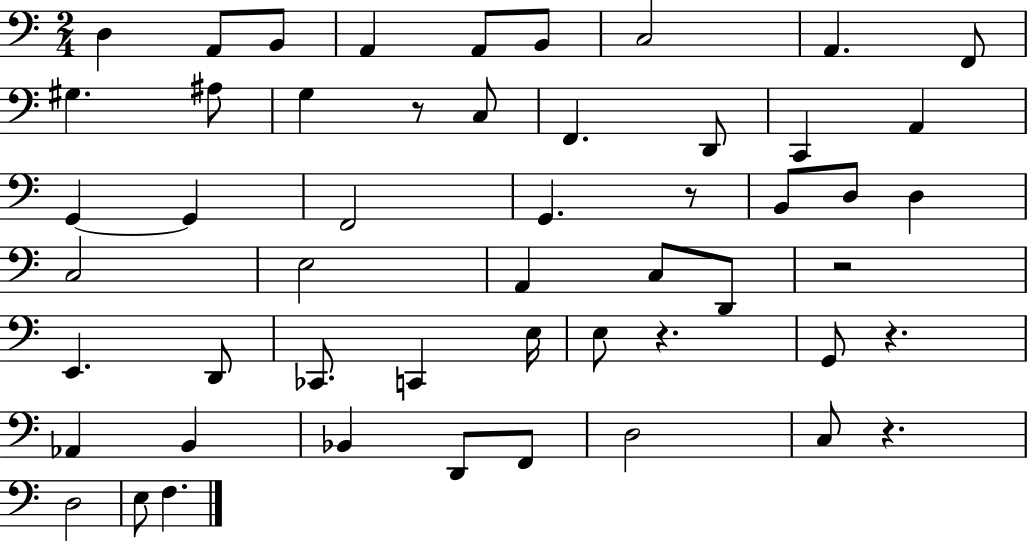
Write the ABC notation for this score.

X:1
T:
M:2/4
L:1/8
K:C clef=bass
D,2 A,, B,, | A,,2 A,, B,, | C,4 | A,,3 F,, |
^G,3 ^A, | G,2 z C, | F,,3 D,, | C,,2 A,,2 |
G,,2- G,,2 | F,,4 | G,,3 z | B,, D, D,2 |
C,4 | E,4 | A,,2 C, D,, | z4 |
E,,3 D,, | _C,,3/2 =C,,2 E,/2 | E, z3 | G,, z3 |
_A,,2 B,,2 | _B,,2 D,, F,, | D,4 | C, z3 |
D,4 | E, F,3 |]